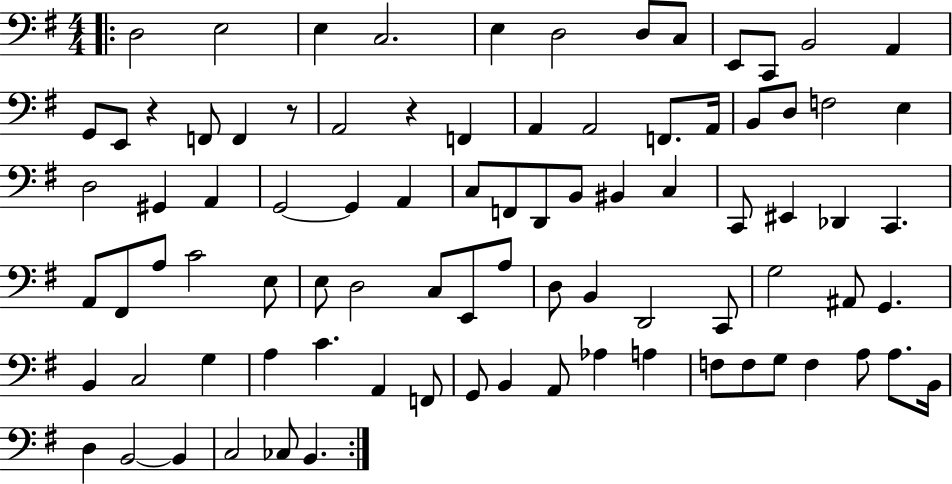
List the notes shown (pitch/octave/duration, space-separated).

D3/h E3/h E3/q C3/h. E3/q D3/h D3/e C3/e E2/e C2/e B2/h A2/q G2/e E2/e R/q F2/e F2/q R/e A2/h R/q F2/q A2/q A2/h F2/e. A2/s B2/e D3/e F3/h E3/q D3/h G#2/q A2/q G2/h G2/q A2/q C3/e F2/e D2/e B2/e B#2/q C3/q C2/e E#2/q Db2/q C2/q. A2/e F#2/e A3/e C4/h E3/e E3/e D3/h C3/e E2/e A3/e D3/e B2/q D2/h C2/e G3/h A#2/e G2/q. B2/q C3/h G3/q A3/q C4/q. A2/q F2/e G2/e B2/q A2/e Ab3/q A3/q F3/e F3/e G3/e F3/q A3/e A3/e. B2/s D3/q B2/h B2/q C3/h Cb3/e B2/q.